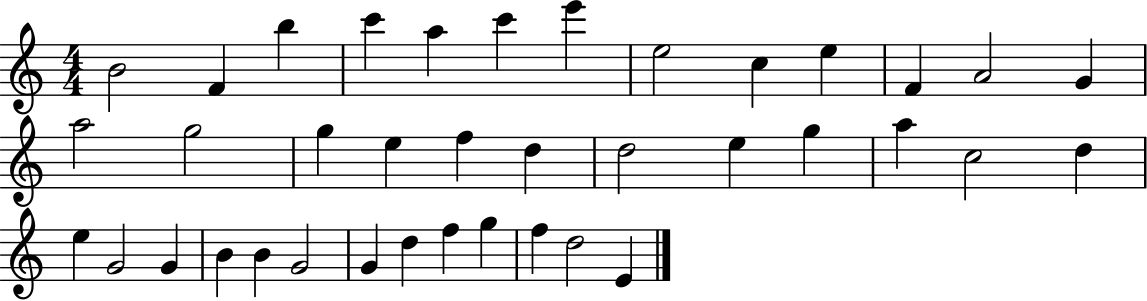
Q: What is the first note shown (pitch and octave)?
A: B4